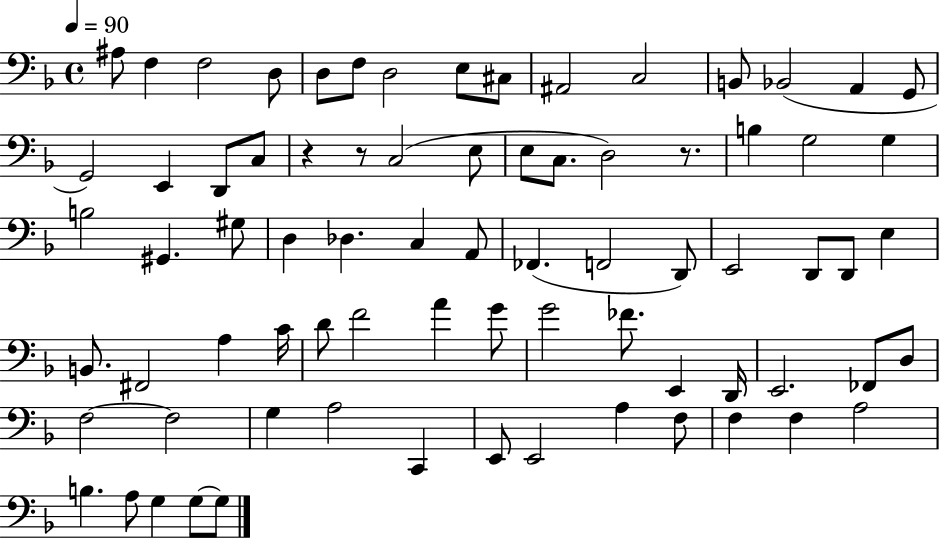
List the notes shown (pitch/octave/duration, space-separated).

A#3/e F3/q F3/h D3/e D3/e F3/e D3/h E3/e C#3/e A#2/h C3/h B2/e Bb2/h A2/q G2/e G2/h E2/q D2/e C3/e R/q R/e C3/h E3/e E3/e C3/e. D3/h R/e. B3/q G3/h G3/q B3/h G#2/q. G#3/e D3/q Db3/q. C3/q A2/e Fb2/q. F2/h D2/e E2/h D2/e D2/e E3/q B2/e. F#2/h A3/q C4/s D4/e F4/h A4/q G4/e G4/h Fb4/e. E2/q D2/s E2/h. Fb2/e D3/e F3/h F3/h G3/q A3/h C2/q E2/e E2/h A3/q F3/e F3/q F3/q A3/h B3/q. A3/e G3/q G3/e G3/e